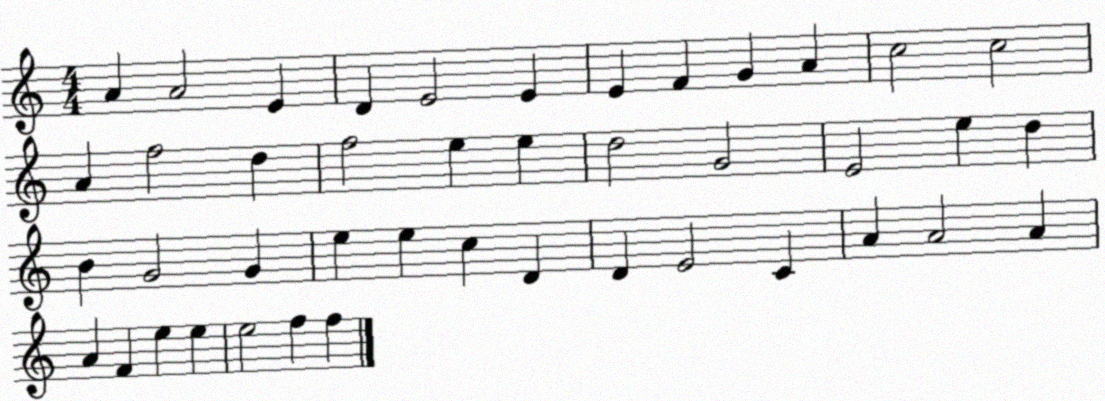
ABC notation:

X:1
T:
M:4/4
L:1/8
K:C
A2 A4 E2 | D2 E4 E2 | E2 F2 G2 A2 | c4 c4 |
A2 f4 d2 | f4 e2 e2 | d4 G4 | E4 e2 d2 |
B2 G4 G2 | e2 e2 c2 D2 | D2 E4 C2 | A2 A4 A2 |
A2 F2 e2 e2 | e4 f2 f2 |]